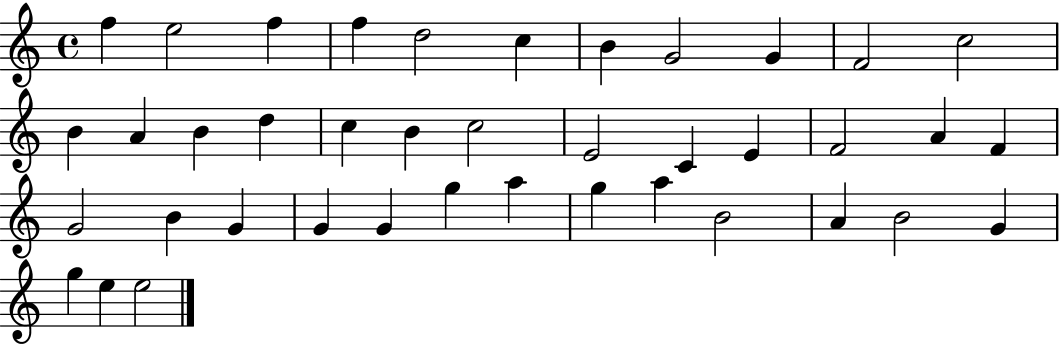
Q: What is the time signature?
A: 4/4